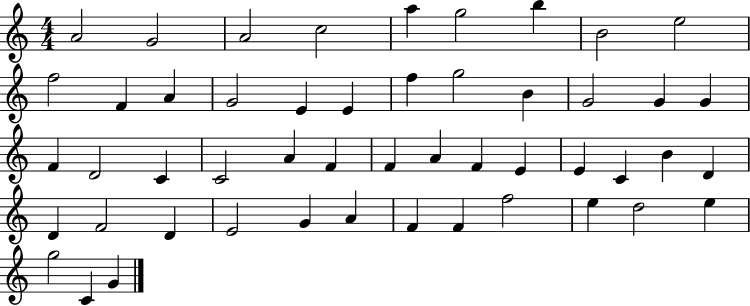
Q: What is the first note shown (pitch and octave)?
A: A4